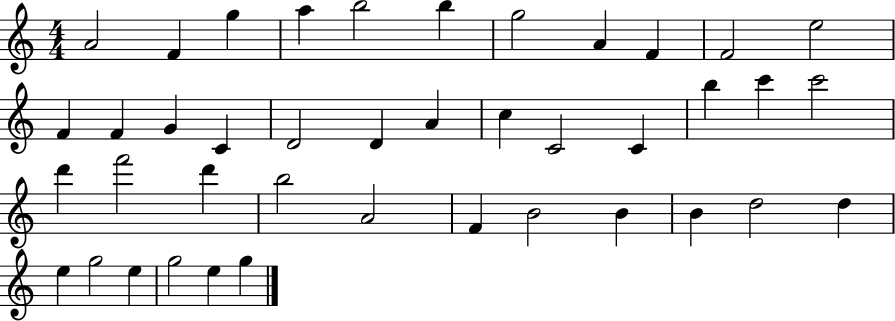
A4/h F4/q G5/q A5/q B5/h B5/q G5/h A4/q F4/q F4/h E5/h F4/q F4/q G4/q C4/q D4/h D4/q A4/q C5/q C4/h C4/q B5/q C6/q C6/h D6/q F6/h D6/q B5/h A4/h F4/q B4/h B4/q B4/q D5/h D5/q E5/q G5/h E5/q G5/h E5/q G5/q